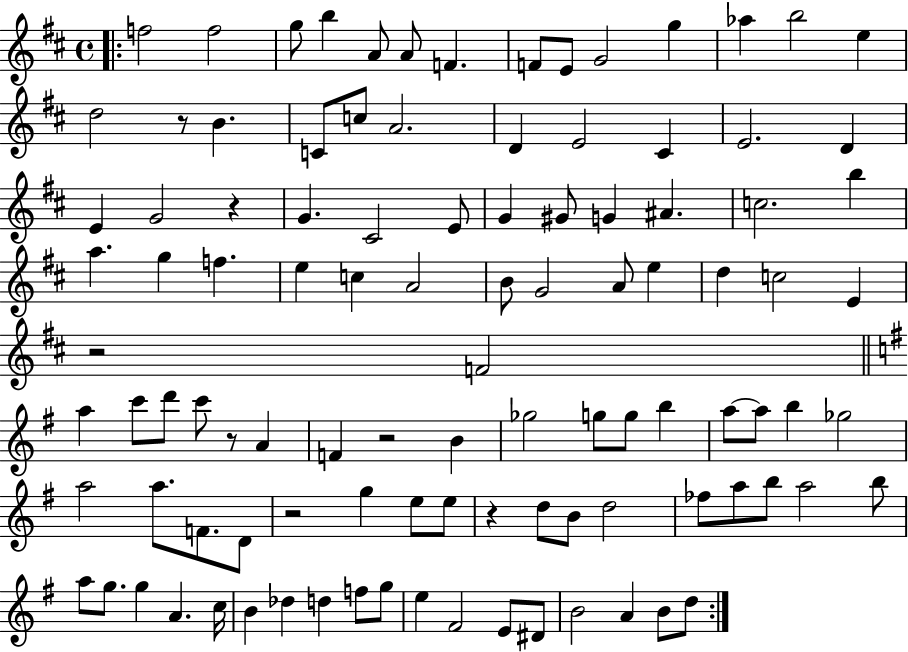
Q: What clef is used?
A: treble